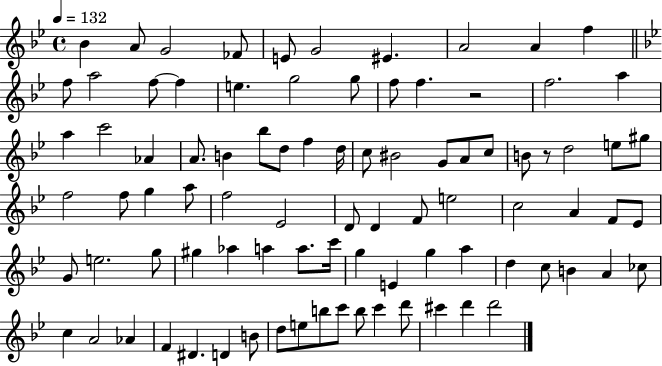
Bb4/q A4/e G4/h Fb4/e E4/e G4/h E#4/q. A4/h A4/q F5/q F5/e A5/h F5/e F5/q E5/q. G5/h G5/e F5/e F5/q. R/h F5/h. A5/q A5/q C6/h Ab4/q A4/e. B4/q Bb5/e D5/e F5/q D5/s C5/e B#4/h G4/e A4/e C5/e B4/e R/e D5/h E5/e G#5/e F5/h F5/e G5/q A5/e F5/h Eb4/h D4/e D4/q F4/e E5/h C5/h A4/q F4/e Eb4/e G4/e E5/h. G5/e G#5/q Ab5/q A5/q A5/e. C6/s G5/q E4/q G5/q A5/q D5/q C5/e B4/q A4/q Cb5/e C5/q A4/h Ab4/q F4/q D#4/q. D4/q B4/e D5/e E5/e B5/e C6/e B5/e C6/q D6/e C#6/q D6/q D6/h